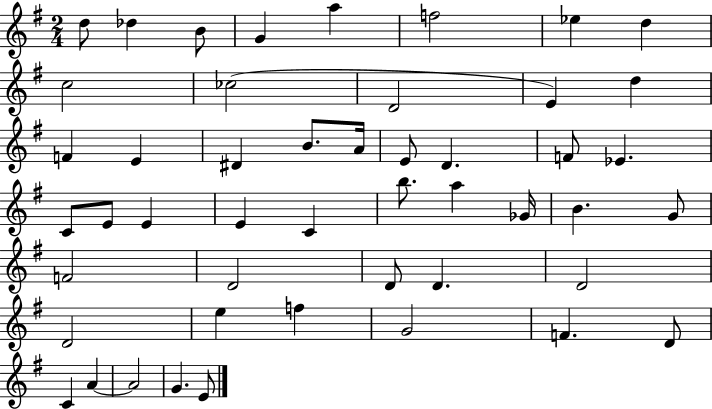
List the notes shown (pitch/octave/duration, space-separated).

D5/e Db5/q B4/e G4/q A5/q F5/h Eb5/q D5/q C5/h Cb5/h D4/h E4/q D5/q F4/q E4/q D#4/q B4/e. A4/s E4/e D4/q. F4/e Eb4/q. C4/e E4/e E4/q E4/q C4/q B5/e. A5/q Gb4/s B4/q. G4/e F4/h D4/h D4/e D4/q. D4/h D4/h E5/q F5/q G4/h F4/q. D4/e C4/q A4/q A4/h G4/q. E4/e